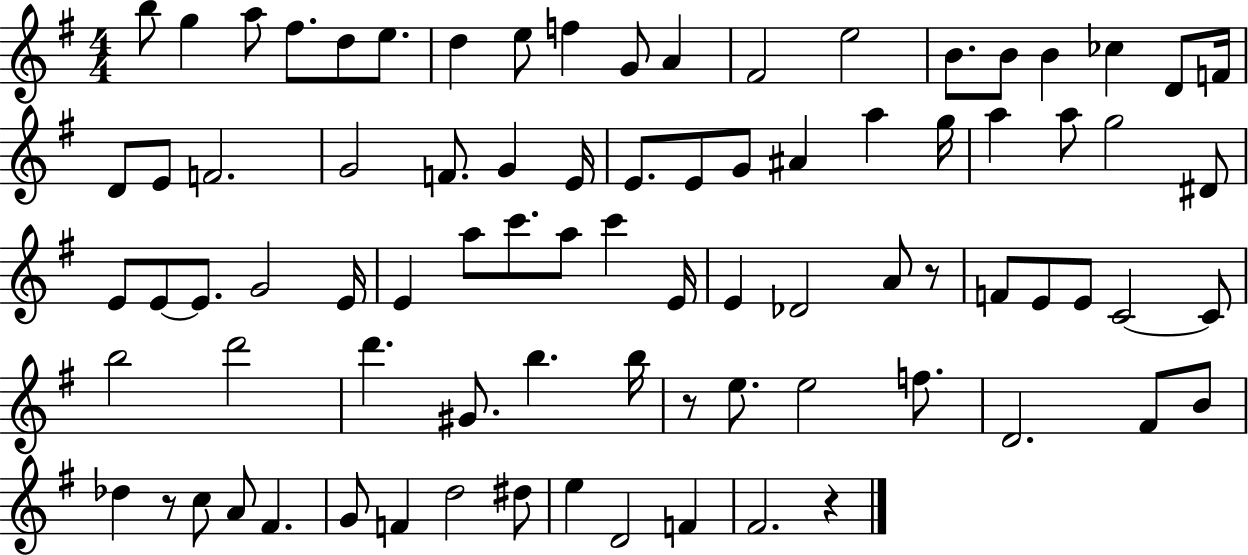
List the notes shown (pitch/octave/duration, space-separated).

B5/e G5/q A5/e F#5/e. D5/e E5/e. D5/q E5/e F5/q G4/e A4/q F#4/h E5/h B4/e. B4/e B4/q Cb5/q D4/e F4/s D4/e E4/e F4/h. G4/h F4/e. G4/q E4/s E4/e. E4/e G4/e A#4/q A5/q G5/s A5/q A5/e G5/h D#4/e E4/e E4/e E4/e. G4/h E4/s E4/q A5/e C6/e. A5/e C6/q E4/s E4/q Db4/h A4/e R/e F4/e E4/e E4/e C4/h C4/e B5/h D6/h D6/q. G#4/e. B5/q. B5/s R/e E5/e. E5/h F5/e. D4/h. F#4/e B4/e Db5/q R/e C5/e A4/e F#4/q. G4/e F4/q D5/h D#5/e E5/q D4/h F4/q F#4/h. R/q